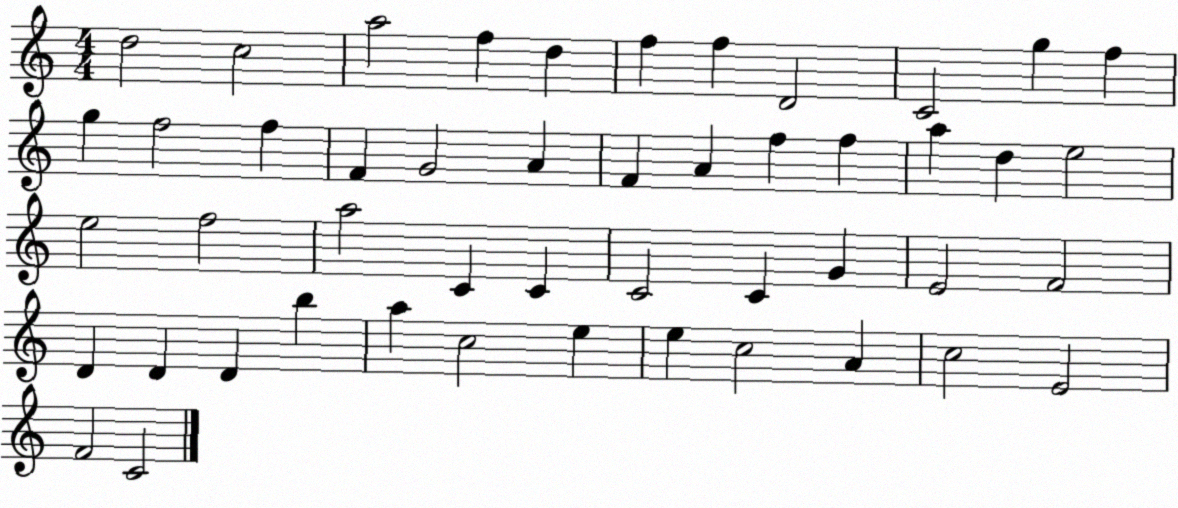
X:1
T:
M:4/4
L:1/8
K:C
d4 c4 | a4 f2 d2 | f2 f2 D4 | C4 g2 f2 |
g2 f4 f2 | F2 G4 A2 | F2 A2 f2 f2 | a2 d2 e4 |
e4 f4 | a4 C2 C2 | C4 C2 G2 | E4 F4 |
D2 D2 D2 b2 | a2 c4 e2 | e2 c4 A2 | c4 E4 |
F4 C4 |]